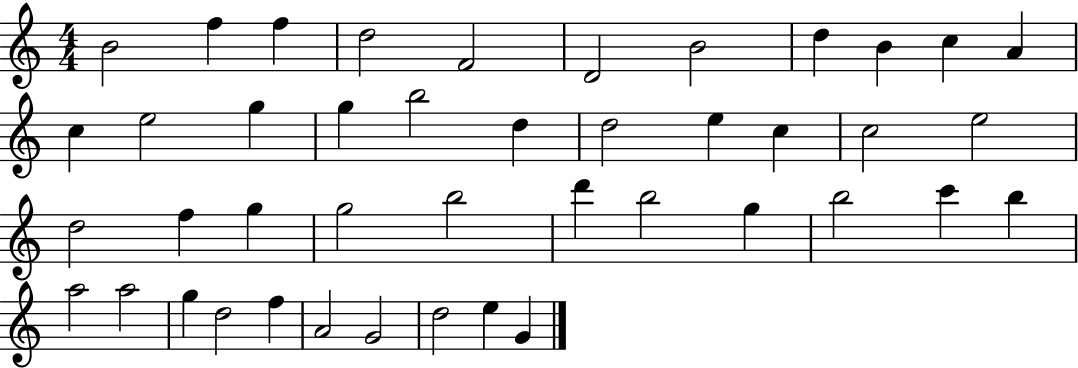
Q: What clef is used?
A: treble